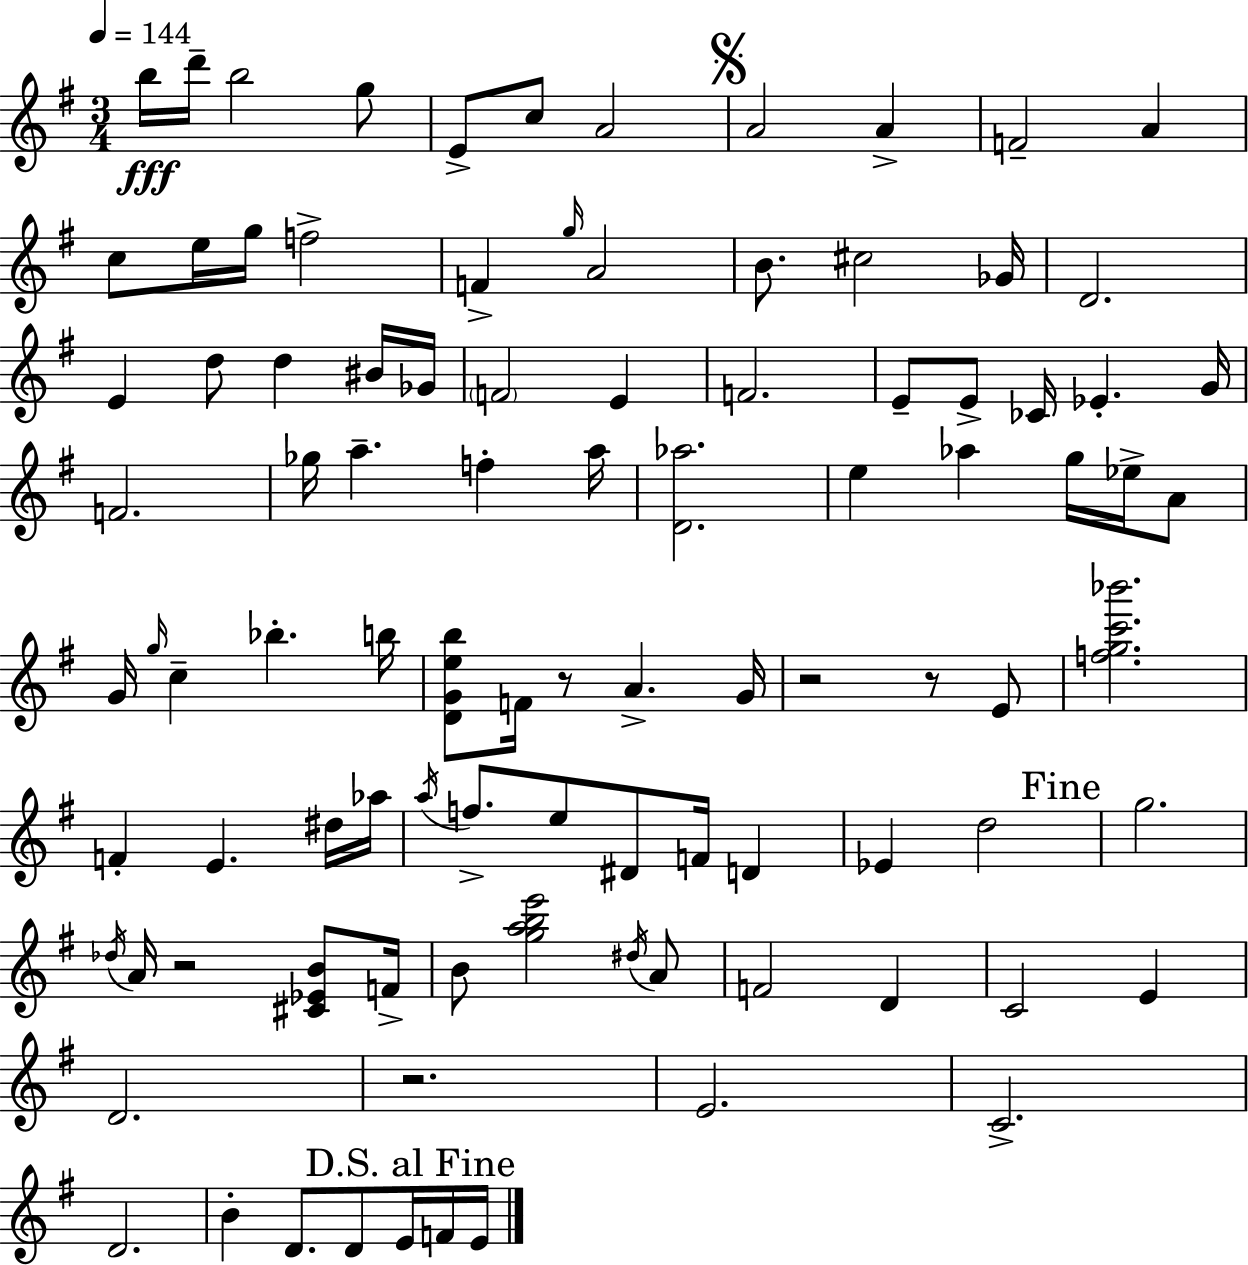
X:1
T:
M:3/4
L:1/8
Q:1/4=144
K:G
!fff!b/2 !tenuto!d'/2 b4 g | !accent!E c A4 !segno!| A4 !accent!A2 | !tenuto!=F4 A2 |
c e/2 g/2 !accent!=f4 | !accent!=F2 {g/2} A4 | B3/2 ^c4 _G/2 | D6 |
E2 d d2 ^B/2 _G/2 | =F4 E2 | =F6 | !tenuto!E !accent!E _C/2 ._E3 G/2 |
=F6 | _g/2 !tenuto!a3 .=f2 a/2 | [D_a]6 | e2 _a2 g/2 !accent!_e/2 =A |
G/2 {g/2} !tenuto!c2 ._b3 =b/2 | [DGeb] =F/2 z !accent!A3 G/2 | z4 z E | [=fgc'_b']6 |
.=F2 E3 ^d/2 _a/2 | {/a/2} !accent!=f3/2 e ^D =F/2 =D2 | _E2 d4 "^Fine"| g6 |
{/_d/2} A/2 z4 [^C_EB] !accent!=F/2 | B [gabe']4 {/^d/2} A | =F4 D2 | C4 E2 |
D6 | z6 | E6 | !accent!C6 |
D6 | .B2 D3/2 D E/2 =F/2 E/2 "^D.S. al Fine"|]